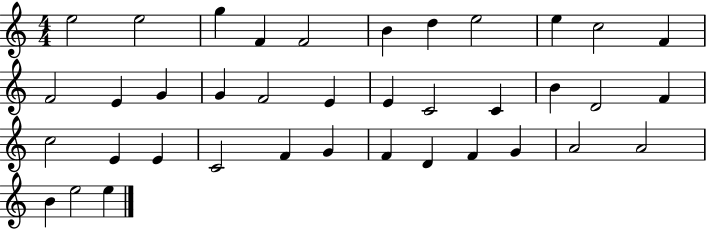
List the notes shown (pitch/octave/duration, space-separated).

E5/h E5/h G5/q F4/q F4/h B4/q D5/q E5/h E5/q C5/h F4/q F4/h E4/q G4/q G4/q F4/h E4/q E4/q C4/h C4/q B4/q D4/h F4/q C5/h E4/q E4/q C4/h F4/q G4/q F4/q D4/q F4/q G4/q A4/h A4/h B4/q E5/h E5/q